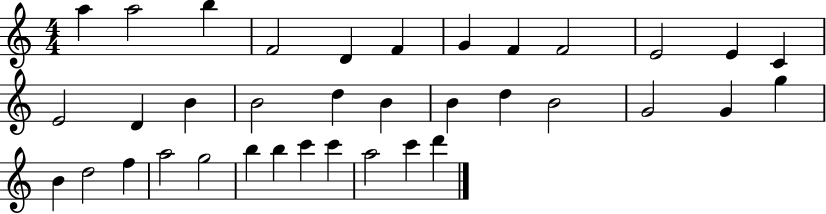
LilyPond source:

{
  \clef treble
  \numericTimeSignature
  \time 4/4
  \key c \major
  a''4 a''2 b''4 | f'2 d'4 f'4 | g'4 f'4 f'2 | e'2 e'4 c'4 | \break e'2 d'4 b'4 | b'2 d''4 b'4 | b'4 d''4 b'2 | g'2 g'4 g''4 | \break b'4 d''2 f''4 | a''2 g''2 | b''4 b''4 c'''4 c'''4 | a''2 c'''4 d'''4 | \break \bar "|."
}